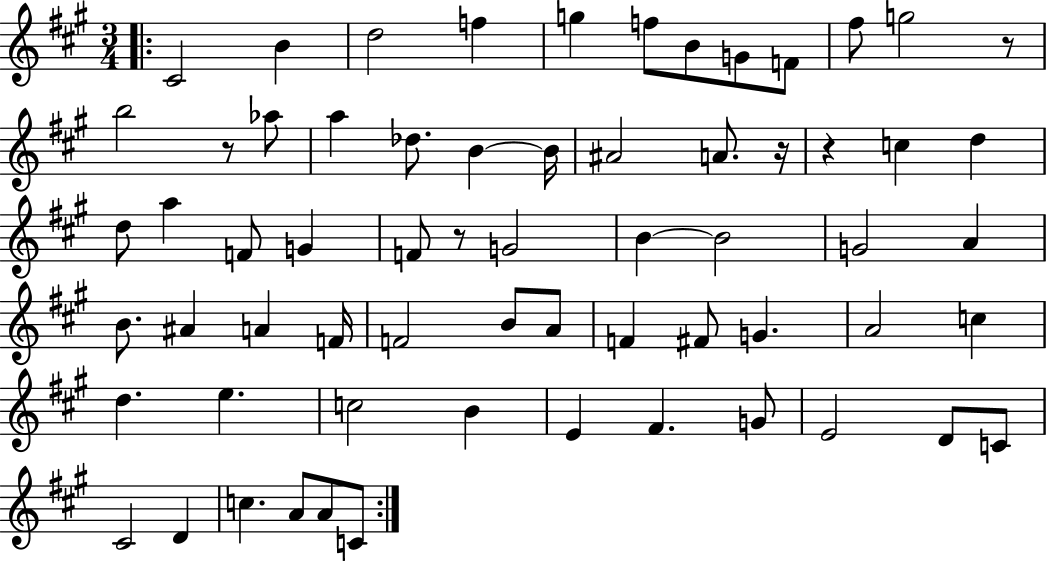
X:1
T:
M:3/4
L:1/8
K:A
|: C4 B2 | d4 =f2 | =g2 =f B =G =F | f =g4 z |
b4 z _a | a2 _d3/2 B2- B/2 | ^A4 =A3/2 z/2 | z2 =c2 d2 |
d a2 =F =G2 | =F z =G4 | B2- B4 | =G4 A2 |
B3/2 ^A2 =A2 =F/2 | =F4 B A | =F2 ^F =G3 | A4 =c2 |
d3 e3 | =c4 B2 | E2 F3 =G | E4 D =C |
C4 D2 | =c3 A A =C :|